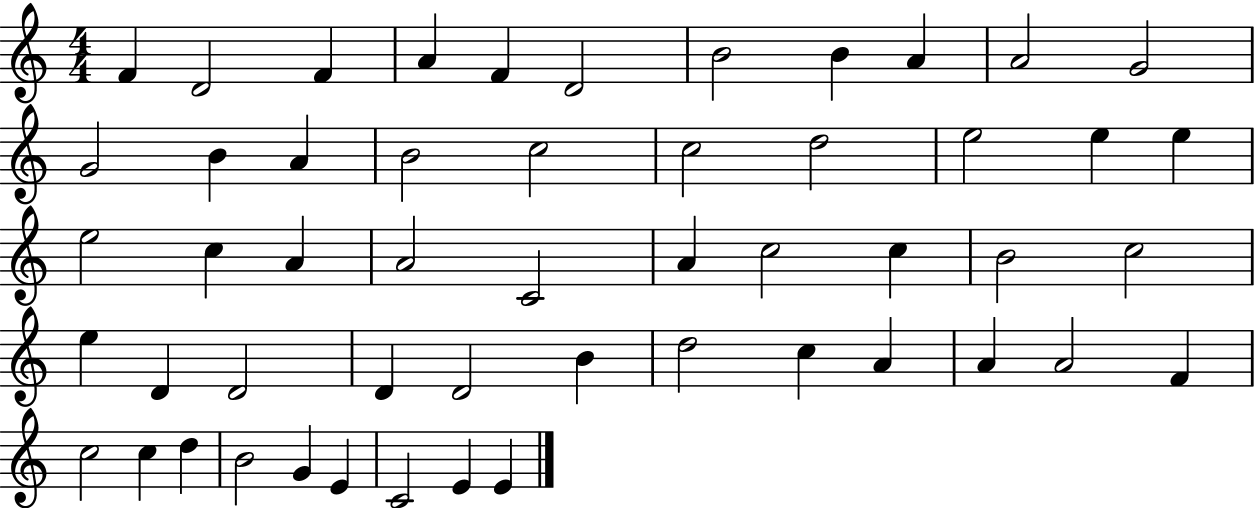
X:1
T:
M:4/4
L:1/8
K:C
F2 D4 F2 | A2 F2 D4 | B4 B2 A2 | A4 G4 |
G4 B2 A2 | B4 c4 | c4 d4 | e4 e2 e2 |
e4 c2 A2 | A4 C4 | A2 c4 c2 | B4 c4 |
e2 D2 D4 | D2 D4 B2 | d4 c2 A2 | A2 A4 F2 |
c4 c2 d2 | B4 G2 E2 | C4 E2 E2 |]